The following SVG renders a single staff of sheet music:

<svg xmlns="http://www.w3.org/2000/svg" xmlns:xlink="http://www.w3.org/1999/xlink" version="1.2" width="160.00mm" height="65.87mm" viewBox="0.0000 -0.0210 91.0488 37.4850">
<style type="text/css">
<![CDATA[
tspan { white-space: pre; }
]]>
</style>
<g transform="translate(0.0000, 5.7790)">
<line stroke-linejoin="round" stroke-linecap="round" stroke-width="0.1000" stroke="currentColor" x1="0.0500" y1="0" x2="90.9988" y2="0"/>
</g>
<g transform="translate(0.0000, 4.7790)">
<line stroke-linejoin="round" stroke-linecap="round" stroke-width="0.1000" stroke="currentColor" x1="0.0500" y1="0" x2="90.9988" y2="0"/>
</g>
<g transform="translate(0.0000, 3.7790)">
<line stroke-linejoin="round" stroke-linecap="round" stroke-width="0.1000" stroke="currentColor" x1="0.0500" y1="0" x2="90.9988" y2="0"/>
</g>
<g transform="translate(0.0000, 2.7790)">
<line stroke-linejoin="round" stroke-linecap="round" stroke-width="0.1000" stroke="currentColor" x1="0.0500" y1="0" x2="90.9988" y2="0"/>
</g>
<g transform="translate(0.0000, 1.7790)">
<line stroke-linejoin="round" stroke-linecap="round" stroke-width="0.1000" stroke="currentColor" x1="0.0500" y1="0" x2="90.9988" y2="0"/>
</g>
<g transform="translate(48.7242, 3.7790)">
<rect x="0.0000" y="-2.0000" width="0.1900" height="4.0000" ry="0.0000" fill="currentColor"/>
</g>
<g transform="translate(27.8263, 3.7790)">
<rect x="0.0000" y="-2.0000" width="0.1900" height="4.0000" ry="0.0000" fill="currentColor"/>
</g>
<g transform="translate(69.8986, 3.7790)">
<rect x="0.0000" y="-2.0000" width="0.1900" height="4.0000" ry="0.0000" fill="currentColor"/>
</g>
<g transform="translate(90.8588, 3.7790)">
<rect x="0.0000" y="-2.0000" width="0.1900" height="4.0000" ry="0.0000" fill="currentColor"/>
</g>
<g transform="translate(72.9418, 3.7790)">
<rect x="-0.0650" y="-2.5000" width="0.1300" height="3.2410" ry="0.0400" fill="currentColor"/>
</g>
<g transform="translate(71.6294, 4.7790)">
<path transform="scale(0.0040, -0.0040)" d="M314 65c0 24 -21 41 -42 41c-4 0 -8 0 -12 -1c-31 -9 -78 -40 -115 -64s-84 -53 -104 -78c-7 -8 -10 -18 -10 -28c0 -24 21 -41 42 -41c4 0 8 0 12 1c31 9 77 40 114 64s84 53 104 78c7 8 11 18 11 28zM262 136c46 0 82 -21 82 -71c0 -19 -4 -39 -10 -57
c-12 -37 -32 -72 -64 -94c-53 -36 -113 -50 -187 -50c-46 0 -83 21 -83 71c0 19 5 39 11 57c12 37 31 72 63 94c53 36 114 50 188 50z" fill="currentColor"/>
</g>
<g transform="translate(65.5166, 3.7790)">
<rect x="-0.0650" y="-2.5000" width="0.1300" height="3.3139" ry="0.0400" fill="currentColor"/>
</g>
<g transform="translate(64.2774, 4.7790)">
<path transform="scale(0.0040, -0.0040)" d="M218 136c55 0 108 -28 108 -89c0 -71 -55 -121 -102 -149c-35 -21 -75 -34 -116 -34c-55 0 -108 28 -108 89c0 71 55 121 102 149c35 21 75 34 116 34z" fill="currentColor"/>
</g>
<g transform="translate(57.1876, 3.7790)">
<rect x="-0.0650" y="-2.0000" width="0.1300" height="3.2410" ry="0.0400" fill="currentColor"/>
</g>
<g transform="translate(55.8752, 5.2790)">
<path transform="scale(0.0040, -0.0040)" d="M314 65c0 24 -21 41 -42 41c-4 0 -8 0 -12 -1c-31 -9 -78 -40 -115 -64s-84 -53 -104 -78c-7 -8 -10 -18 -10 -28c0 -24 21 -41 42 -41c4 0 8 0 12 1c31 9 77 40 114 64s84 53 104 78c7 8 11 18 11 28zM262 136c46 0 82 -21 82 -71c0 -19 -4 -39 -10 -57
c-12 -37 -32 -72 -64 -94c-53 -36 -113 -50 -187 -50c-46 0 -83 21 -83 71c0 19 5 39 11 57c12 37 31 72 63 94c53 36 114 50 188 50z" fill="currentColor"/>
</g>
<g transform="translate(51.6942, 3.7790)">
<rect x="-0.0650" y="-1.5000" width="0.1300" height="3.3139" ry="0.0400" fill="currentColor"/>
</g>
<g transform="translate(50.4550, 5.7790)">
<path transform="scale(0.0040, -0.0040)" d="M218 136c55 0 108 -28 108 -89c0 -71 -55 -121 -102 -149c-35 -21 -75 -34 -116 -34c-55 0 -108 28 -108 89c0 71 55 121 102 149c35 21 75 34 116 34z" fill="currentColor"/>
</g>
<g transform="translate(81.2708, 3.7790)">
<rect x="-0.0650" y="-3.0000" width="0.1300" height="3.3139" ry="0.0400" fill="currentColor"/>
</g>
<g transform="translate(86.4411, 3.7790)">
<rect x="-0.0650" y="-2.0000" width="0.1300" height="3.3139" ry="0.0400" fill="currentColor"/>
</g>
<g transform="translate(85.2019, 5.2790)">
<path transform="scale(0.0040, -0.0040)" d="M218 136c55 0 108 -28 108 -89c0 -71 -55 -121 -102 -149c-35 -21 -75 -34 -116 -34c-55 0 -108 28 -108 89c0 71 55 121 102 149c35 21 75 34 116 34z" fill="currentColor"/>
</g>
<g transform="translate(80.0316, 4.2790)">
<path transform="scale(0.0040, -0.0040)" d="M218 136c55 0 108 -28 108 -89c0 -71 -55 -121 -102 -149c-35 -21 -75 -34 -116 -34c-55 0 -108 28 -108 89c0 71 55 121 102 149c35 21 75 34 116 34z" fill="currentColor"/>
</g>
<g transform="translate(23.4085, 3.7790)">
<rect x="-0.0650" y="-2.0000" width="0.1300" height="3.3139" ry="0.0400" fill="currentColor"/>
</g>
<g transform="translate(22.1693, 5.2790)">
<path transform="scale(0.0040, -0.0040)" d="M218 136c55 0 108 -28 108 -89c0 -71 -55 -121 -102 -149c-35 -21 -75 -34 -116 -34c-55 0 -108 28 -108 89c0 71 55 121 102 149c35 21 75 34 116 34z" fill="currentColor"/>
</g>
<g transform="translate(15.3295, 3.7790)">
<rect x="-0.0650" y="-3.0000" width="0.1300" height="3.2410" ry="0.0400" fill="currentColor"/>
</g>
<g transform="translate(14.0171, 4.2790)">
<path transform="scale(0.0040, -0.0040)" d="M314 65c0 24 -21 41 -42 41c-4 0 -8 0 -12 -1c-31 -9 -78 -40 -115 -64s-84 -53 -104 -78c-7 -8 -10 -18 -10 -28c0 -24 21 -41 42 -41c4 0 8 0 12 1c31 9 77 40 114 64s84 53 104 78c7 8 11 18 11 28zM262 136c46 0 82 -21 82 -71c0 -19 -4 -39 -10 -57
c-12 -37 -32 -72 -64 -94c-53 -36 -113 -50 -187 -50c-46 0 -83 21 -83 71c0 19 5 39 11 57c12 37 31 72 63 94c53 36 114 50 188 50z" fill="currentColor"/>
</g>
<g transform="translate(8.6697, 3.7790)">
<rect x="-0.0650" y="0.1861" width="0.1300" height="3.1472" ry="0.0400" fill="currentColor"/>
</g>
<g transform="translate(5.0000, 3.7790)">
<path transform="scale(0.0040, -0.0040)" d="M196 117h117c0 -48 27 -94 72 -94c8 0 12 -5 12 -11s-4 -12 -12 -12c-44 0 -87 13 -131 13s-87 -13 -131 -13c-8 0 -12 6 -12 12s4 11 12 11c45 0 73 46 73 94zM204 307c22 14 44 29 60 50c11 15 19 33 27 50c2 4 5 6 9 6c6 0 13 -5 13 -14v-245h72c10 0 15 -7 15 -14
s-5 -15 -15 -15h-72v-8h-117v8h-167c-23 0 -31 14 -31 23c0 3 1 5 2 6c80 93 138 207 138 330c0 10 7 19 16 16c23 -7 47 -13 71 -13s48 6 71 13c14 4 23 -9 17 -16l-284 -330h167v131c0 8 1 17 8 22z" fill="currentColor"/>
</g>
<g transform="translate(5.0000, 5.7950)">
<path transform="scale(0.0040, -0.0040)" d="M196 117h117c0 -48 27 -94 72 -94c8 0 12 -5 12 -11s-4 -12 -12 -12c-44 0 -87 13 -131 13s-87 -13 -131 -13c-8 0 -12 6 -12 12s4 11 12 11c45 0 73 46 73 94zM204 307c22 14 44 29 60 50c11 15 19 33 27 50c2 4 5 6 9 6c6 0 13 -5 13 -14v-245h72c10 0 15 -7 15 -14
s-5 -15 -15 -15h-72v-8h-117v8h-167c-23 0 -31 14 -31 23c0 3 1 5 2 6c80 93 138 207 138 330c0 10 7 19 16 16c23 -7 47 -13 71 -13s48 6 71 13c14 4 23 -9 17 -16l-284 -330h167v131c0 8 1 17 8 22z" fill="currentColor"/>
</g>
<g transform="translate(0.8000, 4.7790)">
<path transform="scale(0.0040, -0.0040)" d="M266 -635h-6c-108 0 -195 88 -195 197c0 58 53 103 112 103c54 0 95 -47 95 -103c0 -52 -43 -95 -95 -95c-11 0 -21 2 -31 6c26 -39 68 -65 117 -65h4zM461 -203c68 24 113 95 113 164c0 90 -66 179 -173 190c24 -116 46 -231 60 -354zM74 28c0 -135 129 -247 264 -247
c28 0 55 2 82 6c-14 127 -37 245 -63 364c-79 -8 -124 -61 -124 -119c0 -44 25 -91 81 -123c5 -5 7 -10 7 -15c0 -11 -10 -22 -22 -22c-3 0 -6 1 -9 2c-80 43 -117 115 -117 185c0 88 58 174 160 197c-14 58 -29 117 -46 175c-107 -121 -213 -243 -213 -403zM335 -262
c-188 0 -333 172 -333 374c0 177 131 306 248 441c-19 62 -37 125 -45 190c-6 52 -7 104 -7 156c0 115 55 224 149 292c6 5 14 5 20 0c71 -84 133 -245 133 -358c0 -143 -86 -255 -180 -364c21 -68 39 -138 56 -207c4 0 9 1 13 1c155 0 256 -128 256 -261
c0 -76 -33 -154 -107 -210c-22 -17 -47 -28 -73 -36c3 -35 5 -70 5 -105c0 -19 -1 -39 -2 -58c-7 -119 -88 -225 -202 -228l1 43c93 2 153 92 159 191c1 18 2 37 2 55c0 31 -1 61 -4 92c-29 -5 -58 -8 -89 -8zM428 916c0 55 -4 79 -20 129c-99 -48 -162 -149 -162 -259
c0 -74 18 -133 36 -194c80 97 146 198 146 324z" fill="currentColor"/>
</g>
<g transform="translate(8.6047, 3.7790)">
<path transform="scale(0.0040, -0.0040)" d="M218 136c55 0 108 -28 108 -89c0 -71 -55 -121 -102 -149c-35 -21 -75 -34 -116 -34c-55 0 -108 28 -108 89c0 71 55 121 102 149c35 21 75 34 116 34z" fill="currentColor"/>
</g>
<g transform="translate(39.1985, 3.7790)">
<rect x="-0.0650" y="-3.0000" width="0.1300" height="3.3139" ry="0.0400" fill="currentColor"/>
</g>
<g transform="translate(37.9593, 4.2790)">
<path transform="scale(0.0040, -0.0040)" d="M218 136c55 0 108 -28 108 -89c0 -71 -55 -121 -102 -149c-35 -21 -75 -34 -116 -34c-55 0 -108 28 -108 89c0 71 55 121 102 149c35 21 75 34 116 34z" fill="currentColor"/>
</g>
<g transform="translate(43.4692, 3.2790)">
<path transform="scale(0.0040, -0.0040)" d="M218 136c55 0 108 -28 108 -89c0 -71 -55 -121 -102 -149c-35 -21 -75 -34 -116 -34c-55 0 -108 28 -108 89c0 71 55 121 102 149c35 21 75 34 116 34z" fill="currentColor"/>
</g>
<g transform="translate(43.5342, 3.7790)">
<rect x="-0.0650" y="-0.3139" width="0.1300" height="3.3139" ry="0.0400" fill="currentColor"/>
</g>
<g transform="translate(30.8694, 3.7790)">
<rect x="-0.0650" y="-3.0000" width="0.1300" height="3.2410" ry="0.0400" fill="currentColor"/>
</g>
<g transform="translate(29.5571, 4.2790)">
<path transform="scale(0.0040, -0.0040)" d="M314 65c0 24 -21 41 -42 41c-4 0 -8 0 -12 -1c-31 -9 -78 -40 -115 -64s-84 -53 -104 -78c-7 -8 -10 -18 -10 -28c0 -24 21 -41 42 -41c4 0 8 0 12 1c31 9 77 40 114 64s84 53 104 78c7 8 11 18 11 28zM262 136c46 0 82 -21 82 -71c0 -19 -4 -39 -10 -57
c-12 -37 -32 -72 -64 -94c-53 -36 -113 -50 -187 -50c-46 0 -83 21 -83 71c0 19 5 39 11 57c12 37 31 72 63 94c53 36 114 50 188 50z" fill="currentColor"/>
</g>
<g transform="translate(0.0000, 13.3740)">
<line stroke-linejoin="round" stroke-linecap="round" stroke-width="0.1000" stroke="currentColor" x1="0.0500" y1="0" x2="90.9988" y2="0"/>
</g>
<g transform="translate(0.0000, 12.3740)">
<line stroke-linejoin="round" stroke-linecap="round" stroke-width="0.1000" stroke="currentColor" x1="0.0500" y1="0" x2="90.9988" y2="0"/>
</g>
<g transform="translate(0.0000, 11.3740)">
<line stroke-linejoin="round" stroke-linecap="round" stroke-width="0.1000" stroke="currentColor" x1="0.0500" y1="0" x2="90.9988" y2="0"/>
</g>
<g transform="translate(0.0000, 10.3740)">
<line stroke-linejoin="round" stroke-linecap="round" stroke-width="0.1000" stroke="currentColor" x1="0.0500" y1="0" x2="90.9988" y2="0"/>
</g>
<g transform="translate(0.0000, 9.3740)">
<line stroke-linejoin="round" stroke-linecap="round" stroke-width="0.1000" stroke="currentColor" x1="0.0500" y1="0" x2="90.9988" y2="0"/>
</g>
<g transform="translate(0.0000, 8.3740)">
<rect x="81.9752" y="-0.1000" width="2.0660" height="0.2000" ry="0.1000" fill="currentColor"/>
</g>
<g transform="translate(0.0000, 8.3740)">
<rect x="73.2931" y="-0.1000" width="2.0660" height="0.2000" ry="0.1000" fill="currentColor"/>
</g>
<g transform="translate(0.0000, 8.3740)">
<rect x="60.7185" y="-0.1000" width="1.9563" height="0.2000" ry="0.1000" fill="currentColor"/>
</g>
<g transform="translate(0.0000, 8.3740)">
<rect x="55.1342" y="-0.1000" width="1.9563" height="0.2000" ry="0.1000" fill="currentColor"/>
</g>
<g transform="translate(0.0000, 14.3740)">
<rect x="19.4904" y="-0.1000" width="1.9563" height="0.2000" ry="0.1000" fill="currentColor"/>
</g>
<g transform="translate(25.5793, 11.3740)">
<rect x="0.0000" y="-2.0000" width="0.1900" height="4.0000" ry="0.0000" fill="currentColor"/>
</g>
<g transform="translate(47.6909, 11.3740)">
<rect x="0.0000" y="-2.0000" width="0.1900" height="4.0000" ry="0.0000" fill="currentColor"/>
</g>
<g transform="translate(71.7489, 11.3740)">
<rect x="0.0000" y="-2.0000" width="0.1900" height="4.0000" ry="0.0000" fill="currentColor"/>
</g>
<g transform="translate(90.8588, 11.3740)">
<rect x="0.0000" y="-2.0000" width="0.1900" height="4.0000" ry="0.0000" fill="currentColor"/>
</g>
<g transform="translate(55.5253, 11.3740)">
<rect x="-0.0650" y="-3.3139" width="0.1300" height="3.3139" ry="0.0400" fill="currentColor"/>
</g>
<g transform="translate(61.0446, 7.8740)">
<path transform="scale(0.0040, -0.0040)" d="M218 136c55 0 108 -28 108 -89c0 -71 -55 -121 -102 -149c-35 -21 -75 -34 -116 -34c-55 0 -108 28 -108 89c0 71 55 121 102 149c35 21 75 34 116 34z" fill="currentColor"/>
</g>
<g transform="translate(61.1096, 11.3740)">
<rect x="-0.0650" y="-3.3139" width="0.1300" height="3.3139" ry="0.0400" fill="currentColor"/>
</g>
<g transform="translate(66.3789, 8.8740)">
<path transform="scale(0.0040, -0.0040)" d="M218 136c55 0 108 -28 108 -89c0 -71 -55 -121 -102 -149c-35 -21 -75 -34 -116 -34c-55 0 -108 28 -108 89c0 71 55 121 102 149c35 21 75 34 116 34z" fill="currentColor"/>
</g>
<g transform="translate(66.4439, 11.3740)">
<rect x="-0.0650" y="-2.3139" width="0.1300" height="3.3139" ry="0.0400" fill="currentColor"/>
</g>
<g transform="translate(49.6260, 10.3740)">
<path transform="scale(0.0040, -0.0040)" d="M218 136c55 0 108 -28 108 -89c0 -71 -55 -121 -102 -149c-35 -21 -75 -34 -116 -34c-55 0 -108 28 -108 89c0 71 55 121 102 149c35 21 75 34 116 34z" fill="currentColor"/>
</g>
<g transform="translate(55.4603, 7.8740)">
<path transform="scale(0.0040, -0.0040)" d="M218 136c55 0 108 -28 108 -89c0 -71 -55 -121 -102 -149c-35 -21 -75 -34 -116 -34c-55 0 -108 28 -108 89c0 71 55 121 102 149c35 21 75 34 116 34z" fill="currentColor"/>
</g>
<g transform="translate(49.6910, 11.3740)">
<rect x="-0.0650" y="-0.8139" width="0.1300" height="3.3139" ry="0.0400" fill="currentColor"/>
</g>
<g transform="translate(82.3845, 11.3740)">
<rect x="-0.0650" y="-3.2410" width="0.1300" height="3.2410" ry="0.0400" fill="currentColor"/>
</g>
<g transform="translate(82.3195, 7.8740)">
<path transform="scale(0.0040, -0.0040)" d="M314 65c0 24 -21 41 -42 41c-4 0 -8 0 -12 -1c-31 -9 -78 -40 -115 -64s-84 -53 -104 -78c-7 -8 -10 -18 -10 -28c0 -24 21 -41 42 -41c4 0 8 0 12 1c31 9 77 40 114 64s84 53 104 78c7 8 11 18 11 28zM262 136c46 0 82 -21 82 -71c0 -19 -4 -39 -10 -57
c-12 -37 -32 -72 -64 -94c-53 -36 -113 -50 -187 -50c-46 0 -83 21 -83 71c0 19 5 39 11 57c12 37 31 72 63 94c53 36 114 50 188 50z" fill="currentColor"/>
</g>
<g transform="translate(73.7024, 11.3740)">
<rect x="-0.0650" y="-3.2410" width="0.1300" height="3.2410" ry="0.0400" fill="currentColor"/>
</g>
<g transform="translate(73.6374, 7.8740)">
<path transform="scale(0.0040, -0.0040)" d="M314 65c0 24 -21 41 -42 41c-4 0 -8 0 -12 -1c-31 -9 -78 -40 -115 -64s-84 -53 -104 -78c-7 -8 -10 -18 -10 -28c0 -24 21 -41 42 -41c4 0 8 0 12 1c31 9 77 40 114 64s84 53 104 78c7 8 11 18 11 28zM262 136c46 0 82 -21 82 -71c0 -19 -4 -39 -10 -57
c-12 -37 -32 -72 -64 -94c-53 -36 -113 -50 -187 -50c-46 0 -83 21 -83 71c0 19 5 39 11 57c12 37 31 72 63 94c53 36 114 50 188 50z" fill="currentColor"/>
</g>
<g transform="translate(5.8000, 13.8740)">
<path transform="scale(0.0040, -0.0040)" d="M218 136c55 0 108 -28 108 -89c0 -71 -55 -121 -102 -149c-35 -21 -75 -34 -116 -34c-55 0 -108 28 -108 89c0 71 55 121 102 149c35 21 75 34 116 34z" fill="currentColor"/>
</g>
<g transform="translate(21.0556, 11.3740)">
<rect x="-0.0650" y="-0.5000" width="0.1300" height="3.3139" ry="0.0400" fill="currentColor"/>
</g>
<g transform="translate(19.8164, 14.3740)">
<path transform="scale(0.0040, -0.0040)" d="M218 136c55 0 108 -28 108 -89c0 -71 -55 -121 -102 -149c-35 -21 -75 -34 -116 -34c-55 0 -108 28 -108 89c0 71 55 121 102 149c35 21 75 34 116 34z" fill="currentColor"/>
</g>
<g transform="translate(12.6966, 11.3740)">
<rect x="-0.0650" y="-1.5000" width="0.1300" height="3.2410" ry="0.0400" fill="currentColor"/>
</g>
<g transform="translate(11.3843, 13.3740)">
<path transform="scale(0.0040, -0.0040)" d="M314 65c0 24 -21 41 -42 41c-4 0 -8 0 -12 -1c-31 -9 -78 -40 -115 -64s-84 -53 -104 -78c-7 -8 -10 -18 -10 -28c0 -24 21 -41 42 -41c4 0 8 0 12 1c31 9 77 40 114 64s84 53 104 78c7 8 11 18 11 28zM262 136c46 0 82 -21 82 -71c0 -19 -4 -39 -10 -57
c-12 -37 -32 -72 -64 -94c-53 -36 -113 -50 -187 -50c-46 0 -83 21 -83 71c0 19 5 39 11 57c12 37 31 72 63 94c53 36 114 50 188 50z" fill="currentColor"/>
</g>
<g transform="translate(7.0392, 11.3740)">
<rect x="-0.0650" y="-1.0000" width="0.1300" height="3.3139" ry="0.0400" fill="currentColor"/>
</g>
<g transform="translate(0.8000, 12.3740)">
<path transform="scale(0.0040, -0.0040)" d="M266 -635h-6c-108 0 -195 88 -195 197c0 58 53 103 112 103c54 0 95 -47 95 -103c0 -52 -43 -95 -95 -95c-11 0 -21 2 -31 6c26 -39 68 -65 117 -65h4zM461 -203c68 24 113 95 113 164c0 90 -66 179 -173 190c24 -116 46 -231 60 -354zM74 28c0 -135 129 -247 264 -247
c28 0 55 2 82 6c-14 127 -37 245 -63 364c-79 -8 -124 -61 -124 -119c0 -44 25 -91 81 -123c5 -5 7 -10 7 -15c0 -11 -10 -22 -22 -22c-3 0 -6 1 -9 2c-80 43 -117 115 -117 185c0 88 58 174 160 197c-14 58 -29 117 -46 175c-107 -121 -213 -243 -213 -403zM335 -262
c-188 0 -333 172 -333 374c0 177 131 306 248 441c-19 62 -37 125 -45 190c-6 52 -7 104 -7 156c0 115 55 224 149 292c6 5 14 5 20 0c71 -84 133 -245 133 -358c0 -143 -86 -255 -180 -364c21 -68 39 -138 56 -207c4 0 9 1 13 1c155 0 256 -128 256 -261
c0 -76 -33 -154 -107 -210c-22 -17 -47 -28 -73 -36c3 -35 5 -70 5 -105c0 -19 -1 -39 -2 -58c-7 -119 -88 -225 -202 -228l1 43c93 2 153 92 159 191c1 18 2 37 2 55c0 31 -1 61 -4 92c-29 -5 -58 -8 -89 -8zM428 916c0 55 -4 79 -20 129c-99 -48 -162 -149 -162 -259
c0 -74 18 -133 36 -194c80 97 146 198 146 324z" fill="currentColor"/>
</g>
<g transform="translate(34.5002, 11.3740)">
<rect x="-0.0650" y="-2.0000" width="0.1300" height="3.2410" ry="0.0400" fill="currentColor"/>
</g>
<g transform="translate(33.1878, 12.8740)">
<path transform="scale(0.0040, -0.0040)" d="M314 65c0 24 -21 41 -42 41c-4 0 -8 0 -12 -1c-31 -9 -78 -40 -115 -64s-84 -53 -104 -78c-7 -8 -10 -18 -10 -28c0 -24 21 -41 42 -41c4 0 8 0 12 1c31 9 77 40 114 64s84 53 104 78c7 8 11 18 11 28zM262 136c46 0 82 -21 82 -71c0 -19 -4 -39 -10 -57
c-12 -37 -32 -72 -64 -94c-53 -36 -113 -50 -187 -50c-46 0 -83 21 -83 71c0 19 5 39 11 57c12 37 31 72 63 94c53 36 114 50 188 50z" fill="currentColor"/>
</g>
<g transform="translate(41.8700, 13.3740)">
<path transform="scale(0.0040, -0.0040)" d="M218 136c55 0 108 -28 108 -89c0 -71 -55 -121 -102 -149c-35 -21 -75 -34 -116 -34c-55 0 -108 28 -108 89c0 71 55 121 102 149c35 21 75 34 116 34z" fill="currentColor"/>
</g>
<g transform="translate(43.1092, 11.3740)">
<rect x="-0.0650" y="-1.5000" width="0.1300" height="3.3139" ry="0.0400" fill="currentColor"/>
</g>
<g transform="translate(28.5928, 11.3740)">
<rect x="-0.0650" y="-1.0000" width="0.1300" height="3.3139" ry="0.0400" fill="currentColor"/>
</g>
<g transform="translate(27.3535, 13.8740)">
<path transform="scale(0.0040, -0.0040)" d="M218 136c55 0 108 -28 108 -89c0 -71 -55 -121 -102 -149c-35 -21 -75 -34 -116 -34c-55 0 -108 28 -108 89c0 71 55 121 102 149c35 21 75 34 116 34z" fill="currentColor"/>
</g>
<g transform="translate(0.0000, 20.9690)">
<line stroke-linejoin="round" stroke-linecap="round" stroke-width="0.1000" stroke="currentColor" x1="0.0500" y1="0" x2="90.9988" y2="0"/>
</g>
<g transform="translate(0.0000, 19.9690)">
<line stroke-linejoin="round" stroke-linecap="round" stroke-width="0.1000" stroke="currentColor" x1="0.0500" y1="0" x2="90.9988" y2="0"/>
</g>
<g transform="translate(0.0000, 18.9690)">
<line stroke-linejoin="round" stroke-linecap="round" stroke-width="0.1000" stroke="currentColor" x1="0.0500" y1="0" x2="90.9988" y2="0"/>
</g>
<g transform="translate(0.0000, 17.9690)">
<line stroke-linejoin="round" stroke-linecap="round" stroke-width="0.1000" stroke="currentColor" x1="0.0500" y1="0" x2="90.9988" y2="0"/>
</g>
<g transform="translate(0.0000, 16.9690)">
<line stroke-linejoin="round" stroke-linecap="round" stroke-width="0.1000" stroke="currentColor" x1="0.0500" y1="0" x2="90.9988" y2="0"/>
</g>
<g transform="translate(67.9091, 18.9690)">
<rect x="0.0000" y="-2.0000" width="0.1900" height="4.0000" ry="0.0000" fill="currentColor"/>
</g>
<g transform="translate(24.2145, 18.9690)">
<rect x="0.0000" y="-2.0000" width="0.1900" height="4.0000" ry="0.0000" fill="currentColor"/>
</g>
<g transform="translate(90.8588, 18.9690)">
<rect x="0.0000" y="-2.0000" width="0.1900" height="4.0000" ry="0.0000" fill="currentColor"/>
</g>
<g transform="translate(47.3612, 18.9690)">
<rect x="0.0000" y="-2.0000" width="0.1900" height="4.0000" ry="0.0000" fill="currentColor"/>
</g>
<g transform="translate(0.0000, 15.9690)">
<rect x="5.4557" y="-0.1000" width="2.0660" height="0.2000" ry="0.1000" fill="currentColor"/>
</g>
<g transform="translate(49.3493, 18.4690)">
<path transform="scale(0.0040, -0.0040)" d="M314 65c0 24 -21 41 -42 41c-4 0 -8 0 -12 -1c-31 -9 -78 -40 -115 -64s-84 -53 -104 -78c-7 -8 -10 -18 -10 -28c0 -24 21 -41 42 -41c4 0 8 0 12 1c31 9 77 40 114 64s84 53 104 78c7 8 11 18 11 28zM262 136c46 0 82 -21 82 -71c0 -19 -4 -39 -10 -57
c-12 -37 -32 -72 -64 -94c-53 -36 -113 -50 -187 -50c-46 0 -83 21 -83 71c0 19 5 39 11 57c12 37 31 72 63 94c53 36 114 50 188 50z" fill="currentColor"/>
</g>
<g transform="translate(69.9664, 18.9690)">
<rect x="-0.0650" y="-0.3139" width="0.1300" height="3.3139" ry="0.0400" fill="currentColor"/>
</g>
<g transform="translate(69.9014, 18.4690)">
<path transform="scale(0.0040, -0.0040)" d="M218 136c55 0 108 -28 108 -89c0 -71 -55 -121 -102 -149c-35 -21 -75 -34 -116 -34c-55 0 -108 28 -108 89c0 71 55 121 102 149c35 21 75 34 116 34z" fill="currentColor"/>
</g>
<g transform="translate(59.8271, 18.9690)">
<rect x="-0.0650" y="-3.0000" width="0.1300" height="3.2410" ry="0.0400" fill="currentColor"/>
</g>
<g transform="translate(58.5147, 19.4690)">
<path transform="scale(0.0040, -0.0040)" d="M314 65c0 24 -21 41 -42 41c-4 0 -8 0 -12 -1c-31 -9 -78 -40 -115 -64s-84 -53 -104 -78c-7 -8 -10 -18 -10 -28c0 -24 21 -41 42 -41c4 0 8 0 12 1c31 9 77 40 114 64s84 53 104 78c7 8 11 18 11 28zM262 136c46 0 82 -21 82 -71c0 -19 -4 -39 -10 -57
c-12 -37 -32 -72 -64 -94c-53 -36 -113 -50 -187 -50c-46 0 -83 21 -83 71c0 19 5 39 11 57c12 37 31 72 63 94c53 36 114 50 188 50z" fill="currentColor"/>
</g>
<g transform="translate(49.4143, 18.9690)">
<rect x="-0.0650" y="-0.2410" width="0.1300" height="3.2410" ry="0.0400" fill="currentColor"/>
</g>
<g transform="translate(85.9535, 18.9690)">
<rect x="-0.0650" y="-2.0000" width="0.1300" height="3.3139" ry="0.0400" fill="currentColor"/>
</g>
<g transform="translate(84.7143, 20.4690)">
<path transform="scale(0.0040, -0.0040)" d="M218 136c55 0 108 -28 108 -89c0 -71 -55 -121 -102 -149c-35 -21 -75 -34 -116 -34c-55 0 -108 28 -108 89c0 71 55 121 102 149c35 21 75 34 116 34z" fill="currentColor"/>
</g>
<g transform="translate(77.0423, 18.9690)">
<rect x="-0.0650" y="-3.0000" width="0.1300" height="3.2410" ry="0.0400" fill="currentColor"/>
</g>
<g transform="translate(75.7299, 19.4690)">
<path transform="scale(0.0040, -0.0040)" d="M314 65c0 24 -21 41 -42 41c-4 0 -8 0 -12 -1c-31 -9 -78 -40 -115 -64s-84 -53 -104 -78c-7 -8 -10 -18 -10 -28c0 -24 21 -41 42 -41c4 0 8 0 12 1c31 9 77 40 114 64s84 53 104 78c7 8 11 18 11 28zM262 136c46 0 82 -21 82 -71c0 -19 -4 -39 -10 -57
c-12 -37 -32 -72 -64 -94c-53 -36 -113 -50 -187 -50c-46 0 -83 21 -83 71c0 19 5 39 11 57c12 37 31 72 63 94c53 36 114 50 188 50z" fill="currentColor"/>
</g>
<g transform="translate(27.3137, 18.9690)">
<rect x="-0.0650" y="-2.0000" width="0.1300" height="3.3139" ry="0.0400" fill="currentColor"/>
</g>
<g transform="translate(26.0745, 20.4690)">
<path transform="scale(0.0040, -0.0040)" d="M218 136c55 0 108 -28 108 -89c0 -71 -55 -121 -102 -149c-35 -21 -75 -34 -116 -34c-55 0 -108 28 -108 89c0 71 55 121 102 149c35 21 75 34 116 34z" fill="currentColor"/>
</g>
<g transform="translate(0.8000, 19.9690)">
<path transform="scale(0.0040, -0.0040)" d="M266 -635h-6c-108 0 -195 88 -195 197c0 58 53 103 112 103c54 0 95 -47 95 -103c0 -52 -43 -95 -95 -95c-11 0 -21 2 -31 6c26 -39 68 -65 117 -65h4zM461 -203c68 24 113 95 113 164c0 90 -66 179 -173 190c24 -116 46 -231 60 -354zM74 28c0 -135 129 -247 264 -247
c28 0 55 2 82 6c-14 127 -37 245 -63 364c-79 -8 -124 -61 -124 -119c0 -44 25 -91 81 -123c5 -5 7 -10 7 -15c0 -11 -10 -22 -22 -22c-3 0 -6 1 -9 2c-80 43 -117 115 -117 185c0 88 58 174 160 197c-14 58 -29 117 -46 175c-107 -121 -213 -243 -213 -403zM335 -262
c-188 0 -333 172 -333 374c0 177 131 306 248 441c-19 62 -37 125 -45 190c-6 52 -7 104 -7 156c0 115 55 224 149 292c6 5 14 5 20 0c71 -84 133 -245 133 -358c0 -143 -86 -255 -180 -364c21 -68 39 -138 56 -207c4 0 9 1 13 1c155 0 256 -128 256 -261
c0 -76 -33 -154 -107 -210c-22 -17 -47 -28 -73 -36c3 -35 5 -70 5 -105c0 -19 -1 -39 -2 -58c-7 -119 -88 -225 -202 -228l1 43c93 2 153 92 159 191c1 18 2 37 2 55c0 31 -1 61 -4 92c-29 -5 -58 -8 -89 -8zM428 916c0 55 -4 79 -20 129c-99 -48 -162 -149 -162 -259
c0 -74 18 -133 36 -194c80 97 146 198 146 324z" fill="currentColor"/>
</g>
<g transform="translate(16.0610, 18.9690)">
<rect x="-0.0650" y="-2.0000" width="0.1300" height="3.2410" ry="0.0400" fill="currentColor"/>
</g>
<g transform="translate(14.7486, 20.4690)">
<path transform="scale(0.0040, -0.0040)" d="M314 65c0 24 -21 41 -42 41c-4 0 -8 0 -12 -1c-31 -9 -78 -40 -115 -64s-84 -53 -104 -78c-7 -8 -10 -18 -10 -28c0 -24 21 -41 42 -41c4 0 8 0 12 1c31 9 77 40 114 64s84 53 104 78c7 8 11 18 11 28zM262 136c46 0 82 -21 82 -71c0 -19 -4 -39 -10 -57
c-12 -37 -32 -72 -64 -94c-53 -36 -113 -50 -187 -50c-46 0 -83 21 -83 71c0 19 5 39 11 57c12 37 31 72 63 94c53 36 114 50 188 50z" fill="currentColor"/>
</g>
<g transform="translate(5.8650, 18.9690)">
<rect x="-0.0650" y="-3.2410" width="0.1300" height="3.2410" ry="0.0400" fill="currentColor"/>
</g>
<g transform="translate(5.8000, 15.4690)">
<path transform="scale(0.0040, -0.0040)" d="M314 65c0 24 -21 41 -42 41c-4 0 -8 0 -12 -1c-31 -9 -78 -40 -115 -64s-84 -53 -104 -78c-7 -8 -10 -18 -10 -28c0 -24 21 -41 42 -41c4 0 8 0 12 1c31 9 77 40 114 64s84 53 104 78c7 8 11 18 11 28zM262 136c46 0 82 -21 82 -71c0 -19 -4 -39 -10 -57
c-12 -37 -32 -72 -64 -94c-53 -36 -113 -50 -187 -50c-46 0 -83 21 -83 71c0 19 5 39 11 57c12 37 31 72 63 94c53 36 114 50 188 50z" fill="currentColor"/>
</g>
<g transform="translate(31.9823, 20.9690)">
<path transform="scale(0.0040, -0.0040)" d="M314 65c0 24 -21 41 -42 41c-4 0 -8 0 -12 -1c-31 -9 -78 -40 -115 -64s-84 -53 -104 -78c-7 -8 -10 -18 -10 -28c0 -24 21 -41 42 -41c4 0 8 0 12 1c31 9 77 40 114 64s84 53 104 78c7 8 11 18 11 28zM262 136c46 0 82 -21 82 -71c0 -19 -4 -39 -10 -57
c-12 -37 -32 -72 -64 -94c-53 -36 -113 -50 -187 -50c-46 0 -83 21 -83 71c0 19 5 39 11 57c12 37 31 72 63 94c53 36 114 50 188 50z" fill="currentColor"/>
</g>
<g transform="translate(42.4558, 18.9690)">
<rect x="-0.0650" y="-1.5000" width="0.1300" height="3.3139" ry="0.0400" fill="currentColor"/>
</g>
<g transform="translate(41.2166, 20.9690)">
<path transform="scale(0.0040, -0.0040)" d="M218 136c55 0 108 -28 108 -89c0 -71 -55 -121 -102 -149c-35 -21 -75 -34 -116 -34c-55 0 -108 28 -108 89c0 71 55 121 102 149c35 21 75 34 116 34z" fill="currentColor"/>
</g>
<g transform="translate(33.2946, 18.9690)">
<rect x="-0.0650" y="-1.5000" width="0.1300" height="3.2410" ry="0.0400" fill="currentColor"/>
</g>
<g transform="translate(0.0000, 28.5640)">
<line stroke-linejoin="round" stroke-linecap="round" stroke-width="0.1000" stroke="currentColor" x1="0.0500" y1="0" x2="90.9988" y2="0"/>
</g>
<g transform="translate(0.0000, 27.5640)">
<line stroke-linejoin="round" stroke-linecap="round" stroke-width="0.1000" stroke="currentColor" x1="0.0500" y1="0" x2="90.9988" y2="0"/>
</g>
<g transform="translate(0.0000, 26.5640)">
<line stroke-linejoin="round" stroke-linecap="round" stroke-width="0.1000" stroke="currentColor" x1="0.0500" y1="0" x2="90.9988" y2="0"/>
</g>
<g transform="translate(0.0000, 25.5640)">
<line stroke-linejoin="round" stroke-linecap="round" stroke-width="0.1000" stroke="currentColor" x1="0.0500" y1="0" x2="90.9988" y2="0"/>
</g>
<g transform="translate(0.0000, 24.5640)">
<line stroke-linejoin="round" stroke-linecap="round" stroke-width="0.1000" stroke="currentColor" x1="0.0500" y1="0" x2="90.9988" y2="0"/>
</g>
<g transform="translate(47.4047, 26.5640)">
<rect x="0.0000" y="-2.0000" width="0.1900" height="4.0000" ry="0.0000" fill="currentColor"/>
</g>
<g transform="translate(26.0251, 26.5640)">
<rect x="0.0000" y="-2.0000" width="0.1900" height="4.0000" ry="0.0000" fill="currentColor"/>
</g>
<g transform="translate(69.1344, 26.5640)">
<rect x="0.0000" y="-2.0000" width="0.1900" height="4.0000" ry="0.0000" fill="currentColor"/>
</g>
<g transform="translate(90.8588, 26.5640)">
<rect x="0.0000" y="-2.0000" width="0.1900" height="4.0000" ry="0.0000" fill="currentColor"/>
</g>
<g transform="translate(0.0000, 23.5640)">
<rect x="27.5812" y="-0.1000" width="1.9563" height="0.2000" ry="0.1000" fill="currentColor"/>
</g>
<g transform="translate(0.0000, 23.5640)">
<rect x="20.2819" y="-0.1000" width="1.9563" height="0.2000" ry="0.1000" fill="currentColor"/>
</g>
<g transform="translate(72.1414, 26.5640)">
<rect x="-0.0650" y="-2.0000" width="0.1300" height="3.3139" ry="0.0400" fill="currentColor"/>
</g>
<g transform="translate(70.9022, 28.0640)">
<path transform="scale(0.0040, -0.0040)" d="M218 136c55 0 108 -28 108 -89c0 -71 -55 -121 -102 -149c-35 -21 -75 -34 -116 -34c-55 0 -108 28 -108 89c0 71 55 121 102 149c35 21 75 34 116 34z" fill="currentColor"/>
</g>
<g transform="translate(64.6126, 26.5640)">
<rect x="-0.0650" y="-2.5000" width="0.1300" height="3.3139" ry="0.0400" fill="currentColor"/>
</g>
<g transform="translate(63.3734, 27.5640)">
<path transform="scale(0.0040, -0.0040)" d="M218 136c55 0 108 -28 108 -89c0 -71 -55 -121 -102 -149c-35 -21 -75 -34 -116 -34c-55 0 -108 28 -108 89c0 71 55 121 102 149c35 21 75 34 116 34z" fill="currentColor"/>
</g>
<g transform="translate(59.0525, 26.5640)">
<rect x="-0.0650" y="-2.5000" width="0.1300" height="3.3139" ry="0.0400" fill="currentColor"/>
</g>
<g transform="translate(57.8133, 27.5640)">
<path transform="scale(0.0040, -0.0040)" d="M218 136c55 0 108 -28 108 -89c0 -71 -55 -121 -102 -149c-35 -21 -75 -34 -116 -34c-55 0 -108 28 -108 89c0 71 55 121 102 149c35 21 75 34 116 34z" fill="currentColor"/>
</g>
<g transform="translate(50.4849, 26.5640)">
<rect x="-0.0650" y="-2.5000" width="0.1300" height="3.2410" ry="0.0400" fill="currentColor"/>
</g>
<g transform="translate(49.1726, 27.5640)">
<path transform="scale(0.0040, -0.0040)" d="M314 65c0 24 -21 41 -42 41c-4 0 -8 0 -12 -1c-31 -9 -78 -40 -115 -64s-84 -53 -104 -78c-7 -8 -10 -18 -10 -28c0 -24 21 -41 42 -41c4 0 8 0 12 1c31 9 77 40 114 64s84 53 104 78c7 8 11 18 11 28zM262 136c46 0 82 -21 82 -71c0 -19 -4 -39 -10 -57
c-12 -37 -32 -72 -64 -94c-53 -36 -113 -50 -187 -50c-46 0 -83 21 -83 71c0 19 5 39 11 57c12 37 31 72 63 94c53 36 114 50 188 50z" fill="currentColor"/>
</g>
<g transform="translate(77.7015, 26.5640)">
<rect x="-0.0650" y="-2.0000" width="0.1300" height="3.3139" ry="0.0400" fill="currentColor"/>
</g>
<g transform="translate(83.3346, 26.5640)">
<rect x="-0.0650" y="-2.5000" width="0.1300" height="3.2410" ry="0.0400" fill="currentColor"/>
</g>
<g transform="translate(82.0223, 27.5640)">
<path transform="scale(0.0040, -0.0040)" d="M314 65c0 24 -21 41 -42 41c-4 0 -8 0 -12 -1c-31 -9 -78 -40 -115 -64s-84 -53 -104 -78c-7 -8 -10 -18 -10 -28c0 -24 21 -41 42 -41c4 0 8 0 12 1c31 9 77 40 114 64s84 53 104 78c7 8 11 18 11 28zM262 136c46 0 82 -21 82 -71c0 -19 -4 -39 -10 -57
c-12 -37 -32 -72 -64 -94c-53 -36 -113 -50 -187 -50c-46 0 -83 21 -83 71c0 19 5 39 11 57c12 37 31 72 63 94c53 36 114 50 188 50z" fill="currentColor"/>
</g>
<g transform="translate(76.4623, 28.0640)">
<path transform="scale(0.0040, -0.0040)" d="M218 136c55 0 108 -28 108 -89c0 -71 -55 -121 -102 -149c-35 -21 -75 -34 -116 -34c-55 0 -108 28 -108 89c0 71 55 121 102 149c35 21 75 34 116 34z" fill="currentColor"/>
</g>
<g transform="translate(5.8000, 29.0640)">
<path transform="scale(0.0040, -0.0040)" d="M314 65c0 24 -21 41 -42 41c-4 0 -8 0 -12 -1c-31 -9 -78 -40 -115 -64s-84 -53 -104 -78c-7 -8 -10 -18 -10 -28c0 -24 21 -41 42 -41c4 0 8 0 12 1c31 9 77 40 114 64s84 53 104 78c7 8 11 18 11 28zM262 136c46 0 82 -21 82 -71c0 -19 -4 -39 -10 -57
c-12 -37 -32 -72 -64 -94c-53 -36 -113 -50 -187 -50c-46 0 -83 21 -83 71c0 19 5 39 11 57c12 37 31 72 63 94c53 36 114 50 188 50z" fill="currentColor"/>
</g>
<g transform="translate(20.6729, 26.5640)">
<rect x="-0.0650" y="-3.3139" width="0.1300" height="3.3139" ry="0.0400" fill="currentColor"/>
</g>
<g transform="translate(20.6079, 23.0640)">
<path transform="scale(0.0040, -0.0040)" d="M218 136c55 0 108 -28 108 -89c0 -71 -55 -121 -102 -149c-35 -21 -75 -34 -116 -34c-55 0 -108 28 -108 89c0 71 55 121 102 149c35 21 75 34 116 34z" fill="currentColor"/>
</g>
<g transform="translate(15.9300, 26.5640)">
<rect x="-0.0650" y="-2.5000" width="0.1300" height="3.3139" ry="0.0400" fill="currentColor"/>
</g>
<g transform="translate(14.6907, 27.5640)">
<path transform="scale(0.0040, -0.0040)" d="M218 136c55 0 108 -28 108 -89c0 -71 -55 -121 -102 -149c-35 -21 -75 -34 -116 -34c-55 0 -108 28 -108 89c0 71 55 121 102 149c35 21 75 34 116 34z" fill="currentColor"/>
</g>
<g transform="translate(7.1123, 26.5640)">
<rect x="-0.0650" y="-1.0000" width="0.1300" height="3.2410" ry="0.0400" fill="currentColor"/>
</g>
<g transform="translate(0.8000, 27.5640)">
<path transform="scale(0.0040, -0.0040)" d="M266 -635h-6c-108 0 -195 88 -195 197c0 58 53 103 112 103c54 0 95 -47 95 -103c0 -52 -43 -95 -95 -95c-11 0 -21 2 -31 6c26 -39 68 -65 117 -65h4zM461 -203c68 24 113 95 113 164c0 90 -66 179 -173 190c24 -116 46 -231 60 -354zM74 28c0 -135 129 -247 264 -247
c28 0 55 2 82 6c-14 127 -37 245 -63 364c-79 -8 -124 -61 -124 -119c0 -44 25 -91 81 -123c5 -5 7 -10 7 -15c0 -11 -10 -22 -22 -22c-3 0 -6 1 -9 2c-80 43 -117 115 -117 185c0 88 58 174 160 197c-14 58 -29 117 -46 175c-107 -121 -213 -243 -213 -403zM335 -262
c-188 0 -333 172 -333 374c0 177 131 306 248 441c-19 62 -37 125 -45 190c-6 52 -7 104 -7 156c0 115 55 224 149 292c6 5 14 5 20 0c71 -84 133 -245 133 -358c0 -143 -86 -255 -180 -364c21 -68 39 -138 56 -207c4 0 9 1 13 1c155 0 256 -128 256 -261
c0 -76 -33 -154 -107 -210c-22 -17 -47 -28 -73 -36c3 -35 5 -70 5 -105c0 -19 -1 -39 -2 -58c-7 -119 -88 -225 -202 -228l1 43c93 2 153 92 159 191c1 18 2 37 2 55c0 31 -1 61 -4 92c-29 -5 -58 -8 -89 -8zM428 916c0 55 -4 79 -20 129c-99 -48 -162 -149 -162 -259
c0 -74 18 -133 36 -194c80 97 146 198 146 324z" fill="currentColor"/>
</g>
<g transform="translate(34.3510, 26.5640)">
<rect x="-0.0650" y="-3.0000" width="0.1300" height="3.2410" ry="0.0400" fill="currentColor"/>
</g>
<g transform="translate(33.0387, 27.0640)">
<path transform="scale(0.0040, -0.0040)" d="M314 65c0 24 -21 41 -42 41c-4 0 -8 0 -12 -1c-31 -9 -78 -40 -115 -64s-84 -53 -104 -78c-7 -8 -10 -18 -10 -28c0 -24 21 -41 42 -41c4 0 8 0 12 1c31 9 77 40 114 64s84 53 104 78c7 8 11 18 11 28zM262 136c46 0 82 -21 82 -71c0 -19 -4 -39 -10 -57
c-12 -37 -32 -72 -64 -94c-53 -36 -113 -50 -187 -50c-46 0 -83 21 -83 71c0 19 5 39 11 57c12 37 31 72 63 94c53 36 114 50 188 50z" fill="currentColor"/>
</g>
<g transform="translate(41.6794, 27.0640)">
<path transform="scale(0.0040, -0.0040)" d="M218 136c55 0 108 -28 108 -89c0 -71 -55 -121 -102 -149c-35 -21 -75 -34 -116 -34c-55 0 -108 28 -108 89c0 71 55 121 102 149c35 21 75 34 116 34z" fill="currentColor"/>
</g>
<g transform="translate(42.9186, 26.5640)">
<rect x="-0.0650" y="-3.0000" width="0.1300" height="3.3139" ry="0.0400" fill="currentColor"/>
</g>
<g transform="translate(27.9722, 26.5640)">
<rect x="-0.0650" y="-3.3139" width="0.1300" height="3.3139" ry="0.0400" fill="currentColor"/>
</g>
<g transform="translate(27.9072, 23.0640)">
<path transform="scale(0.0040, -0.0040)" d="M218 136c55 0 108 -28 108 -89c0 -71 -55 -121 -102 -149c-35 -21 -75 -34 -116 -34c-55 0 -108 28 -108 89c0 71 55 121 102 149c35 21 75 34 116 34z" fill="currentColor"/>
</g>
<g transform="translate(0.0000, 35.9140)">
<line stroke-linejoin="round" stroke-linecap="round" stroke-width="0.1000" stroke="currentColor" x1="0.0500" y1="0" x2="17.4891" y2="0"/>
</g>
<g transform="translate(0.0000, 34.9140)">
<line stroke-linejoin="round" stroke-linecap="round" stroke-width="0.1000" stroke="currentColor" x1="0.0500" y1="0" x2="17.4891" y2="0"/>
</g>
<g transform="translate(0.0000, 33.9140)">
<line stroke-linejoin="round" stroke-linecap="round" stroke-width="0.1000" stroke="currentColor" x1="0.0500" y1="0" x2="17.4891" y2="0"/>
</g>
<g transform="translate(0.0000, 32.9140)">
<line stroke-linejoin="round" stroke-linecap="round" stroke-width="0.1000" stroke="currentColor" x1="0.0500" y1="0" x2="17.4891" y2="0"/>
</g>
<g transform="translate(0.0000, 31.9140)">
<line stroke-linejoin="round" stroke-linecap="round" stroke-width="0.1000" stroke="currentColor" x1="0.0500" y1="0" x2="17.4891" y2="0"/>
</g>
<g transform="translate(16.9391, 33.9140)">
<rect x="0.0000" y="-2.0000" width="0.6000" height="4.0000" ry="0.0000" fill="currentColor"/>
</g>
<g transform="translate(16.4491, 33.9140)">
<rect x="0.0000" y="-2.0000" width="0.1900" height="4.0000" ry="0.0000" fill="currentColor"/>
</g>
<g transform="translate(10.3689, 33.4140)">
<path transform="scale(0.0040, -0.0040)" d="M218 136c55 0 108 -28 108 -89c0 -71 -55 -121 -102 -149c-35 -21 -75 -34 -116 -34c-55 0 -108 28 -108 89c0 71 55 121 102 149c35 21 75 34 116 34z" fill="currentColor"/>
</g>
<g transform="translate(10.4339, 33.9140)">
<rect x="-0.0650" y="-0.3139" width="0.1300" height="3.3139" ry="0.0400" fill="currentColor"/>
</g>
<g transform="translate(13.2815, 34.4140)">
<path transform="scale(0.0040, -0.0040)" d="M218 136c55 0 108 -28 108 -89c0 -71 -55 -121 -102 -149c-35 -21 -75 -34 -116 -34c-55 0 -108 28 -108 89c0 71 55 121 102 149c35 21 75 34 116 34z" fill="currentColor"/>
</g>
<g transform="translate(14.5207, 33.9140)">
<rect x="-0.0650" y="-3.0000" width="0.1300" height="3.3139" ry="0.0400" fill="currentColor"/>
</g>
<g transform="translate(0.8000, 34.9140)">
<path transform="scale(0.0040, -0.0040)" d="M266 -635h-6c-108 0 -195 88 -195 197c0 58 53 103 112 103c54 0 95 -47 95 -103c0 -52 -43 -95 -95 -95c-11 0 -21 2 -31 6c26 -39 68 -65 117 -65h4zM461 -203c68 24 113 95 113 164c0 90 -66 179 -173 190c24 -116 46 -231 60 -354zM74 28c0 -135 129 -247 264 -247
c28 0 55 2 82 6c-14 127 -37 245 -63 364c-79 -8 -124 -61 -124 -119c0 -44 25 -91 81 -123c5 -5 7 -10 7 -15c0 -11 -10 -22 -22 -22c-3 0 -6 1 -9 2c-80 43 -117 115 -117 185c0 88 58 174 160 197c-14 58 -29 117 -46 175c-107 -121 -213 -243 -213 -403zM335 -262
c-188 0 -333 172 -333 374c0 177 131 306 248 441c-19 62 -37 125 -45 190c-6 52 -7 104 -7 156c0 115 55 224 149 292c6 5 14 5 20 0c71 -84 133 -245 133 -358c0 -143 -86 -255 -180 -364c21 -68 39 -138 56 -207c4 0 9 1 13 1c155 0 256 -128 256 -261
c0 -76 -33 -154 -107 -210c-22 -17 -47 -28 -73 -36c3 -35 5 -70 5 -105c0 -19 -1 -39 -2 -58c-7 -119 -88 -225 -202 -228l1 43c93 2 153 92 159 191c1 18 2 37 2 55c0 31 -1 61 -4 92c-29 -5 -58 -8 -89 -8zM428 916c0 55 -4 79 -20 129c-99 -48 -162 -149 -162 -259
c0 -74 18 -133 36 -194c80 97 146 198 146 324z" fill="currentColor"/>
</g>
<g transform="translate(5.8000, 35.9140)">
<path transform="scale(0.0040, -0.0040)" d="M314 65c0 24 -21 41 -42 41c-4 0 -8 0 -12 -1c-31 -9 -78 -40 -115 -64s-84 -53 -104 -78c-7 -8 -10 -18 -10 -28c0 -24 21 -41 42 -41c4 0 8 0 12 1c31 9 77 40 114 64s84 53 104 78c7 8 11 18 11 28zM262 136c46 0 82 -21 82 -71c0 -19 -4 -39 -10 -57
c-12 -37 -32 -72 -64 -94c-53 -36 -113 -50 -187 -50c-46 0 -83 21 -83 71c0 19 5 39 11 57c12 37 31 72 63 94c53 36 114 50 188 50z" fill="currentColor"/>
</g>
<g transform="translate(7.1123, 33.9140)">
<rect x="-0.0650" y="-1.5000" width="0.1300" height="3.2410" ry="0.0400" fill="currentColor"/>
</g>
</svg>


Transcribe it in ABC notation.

X:1
T:
M:4/4
L:1/8
K:C
B2 A4 F2 | A4 A2 c2 | E2 F4 G2 | G4 A2 F2 |
D2 E4 C2 | D2 F4 E2 | d2 b2 b2 g2 | b4 b4 |
b4 F4 | F2 E4 E2 | c4 A4 | c2 A4 F2 |
D4 G2 b2 | b2 A4 A2 | G4 G2 G2 | F2 F2 G4 |
E4 c2 A2 |]